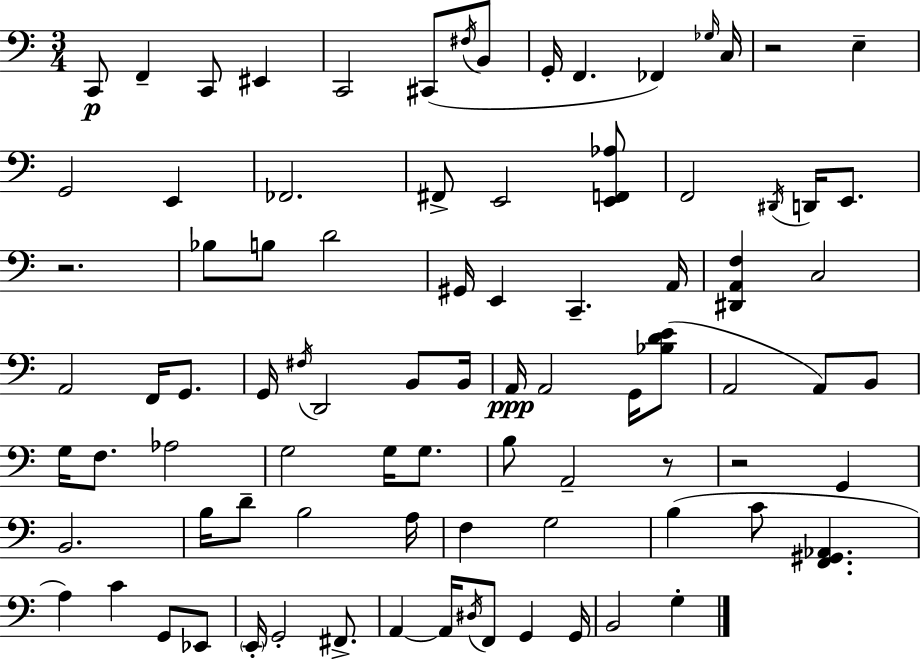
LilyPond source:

{
  \clef bass
  \numericTimeSignature
  \time 3/4
  \key c \major
  c,8\p f,4-- c,8 eis,4 | c,2 cis,8( \acciaccatura { fis16 } b,8 | g,16-. f,4. fes,4) \grace { ges16 } c16 | r2 e4-- | \break g,2 e,4 | fes,2. | fis,8-> e,2 <e, f, aes>8 | f,2 \acciaccatura { dis,16 } d,16 e,8. | \break r2. | bes8 b8 d'2 | gis,16 e,4 c,4.-- a,16 | <dis, a, f>4 c2 | \break a,2 f,16 g,8. | g,16 \acciaccatura { fis16 } d,2 b,8 b,16 | a,16\ppp a,2 g,16 <bes d' e'>8( | a,2 a,8) b,8 | \break g16 f8. aes2 | g2 g16 g8. | b8 a,2-- r8 | r2 g,4 | \break b,2. | b16 d'8-- b2 a16 | f4 g2 | b4( c'8 <f, gis, aes,>4. | \break a4) c'4 g,8 ees,8 | \parenthesize e,16-. g,2-. fis,8.-> | a,4~ a,16 \acciaccatura { dis16 } f,8 g,4 g,16 | b,2 g4-. | \break \bar "|."
}